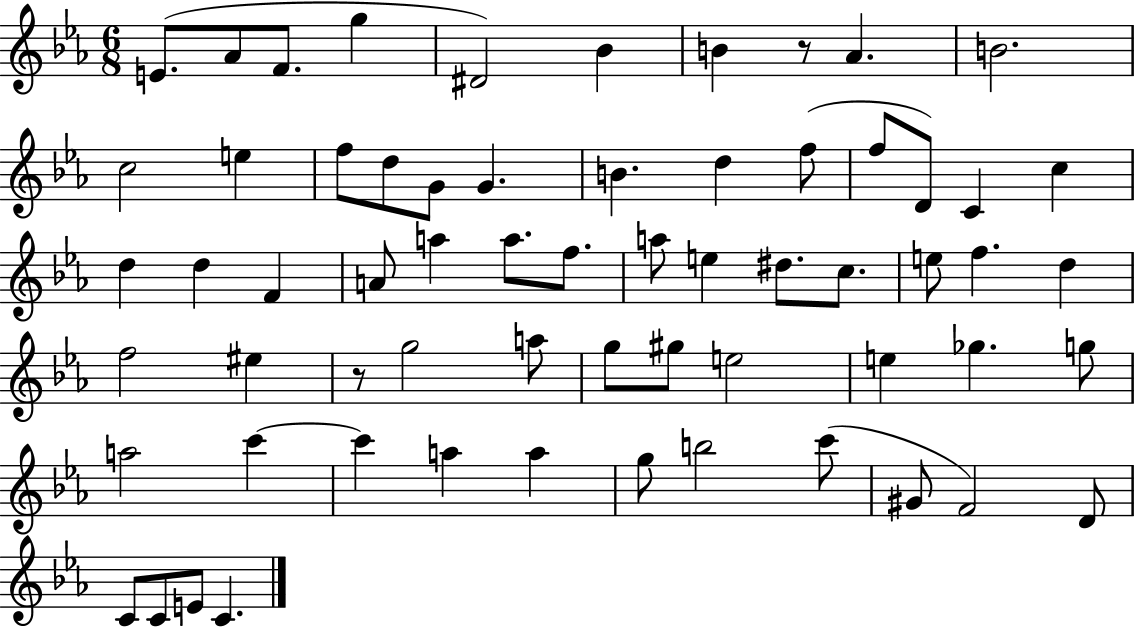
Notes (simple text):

E4/e. Ab4/e F4/e. G5/q D#4/h Bb4/q B4/q R/e Ab4/q. B4/h. C5/h E5/q F5/e D5/e G4/e G4/q. B4/q. D5/q F5/e F5/e D4/e C4/q C5/q D5/q D5/q F4/q A4/e A5/q A5/e. F5/e. A5/e E5/q D#5/e. C5/e. E5/e F5/q. D5/q F5/h E#5/q R/e G5/h A5/e G5/e G#5/e E5/h E5/q Gb5/q. G5/e A5/h C6/q C6/q A5/q A5/q G5/e B5/h C6/e G#4/e F4/h D4/e C4/e C4/e E4/e C4/q.